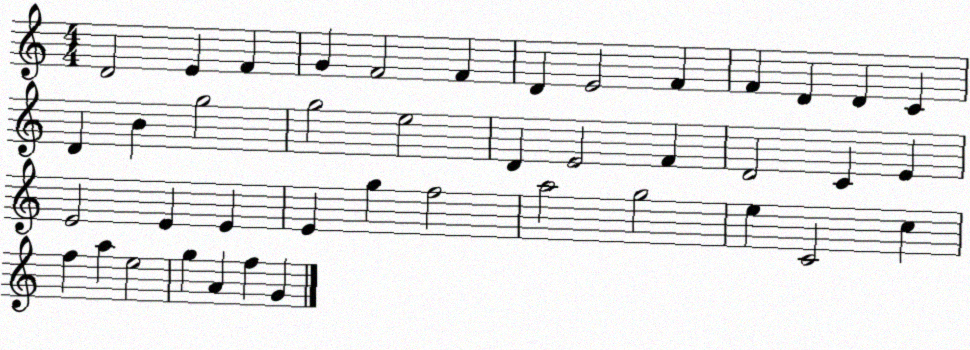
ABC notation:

X:1
T:
M:4/4
L:1/8
K:C
D4 E2 F2 | G2 F4 F2 | D2 E4 F2 | F2 D2 D2 C2 |
D2 B2 g4 | g4 e4 | D2 E4 F2 | D4 C2 E2 |
E4 E2 E2 | E2 g2 f4 | a4 g4 | e2 C4 c2 |
f2 a2 e4 | g2 A2 f2 G2 |]